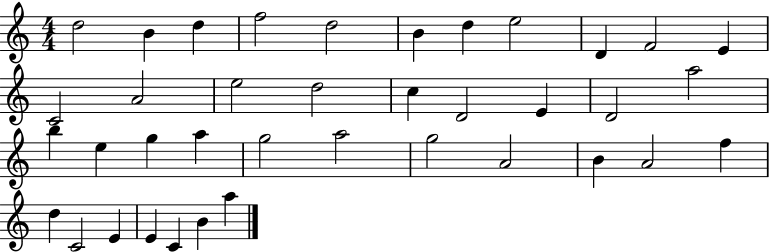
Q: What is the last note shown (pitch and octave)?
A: A5